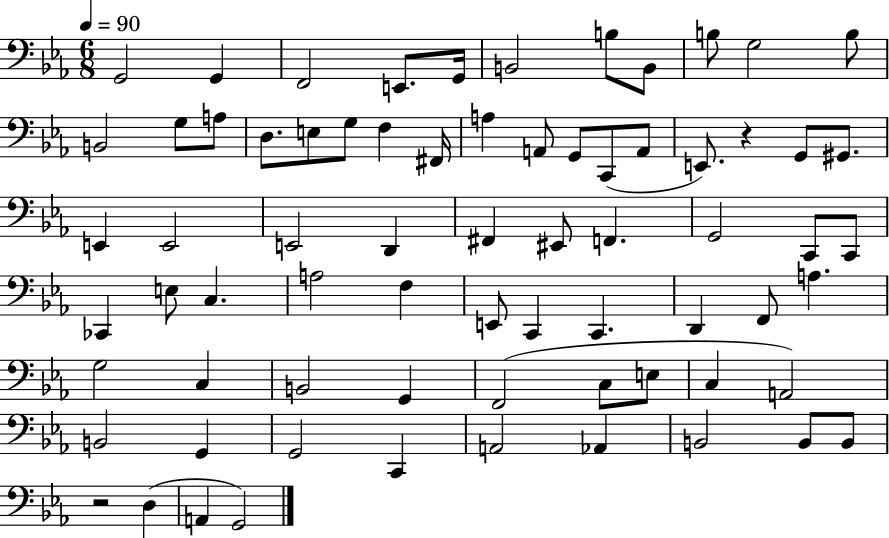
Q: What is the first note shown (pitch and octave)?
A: G2